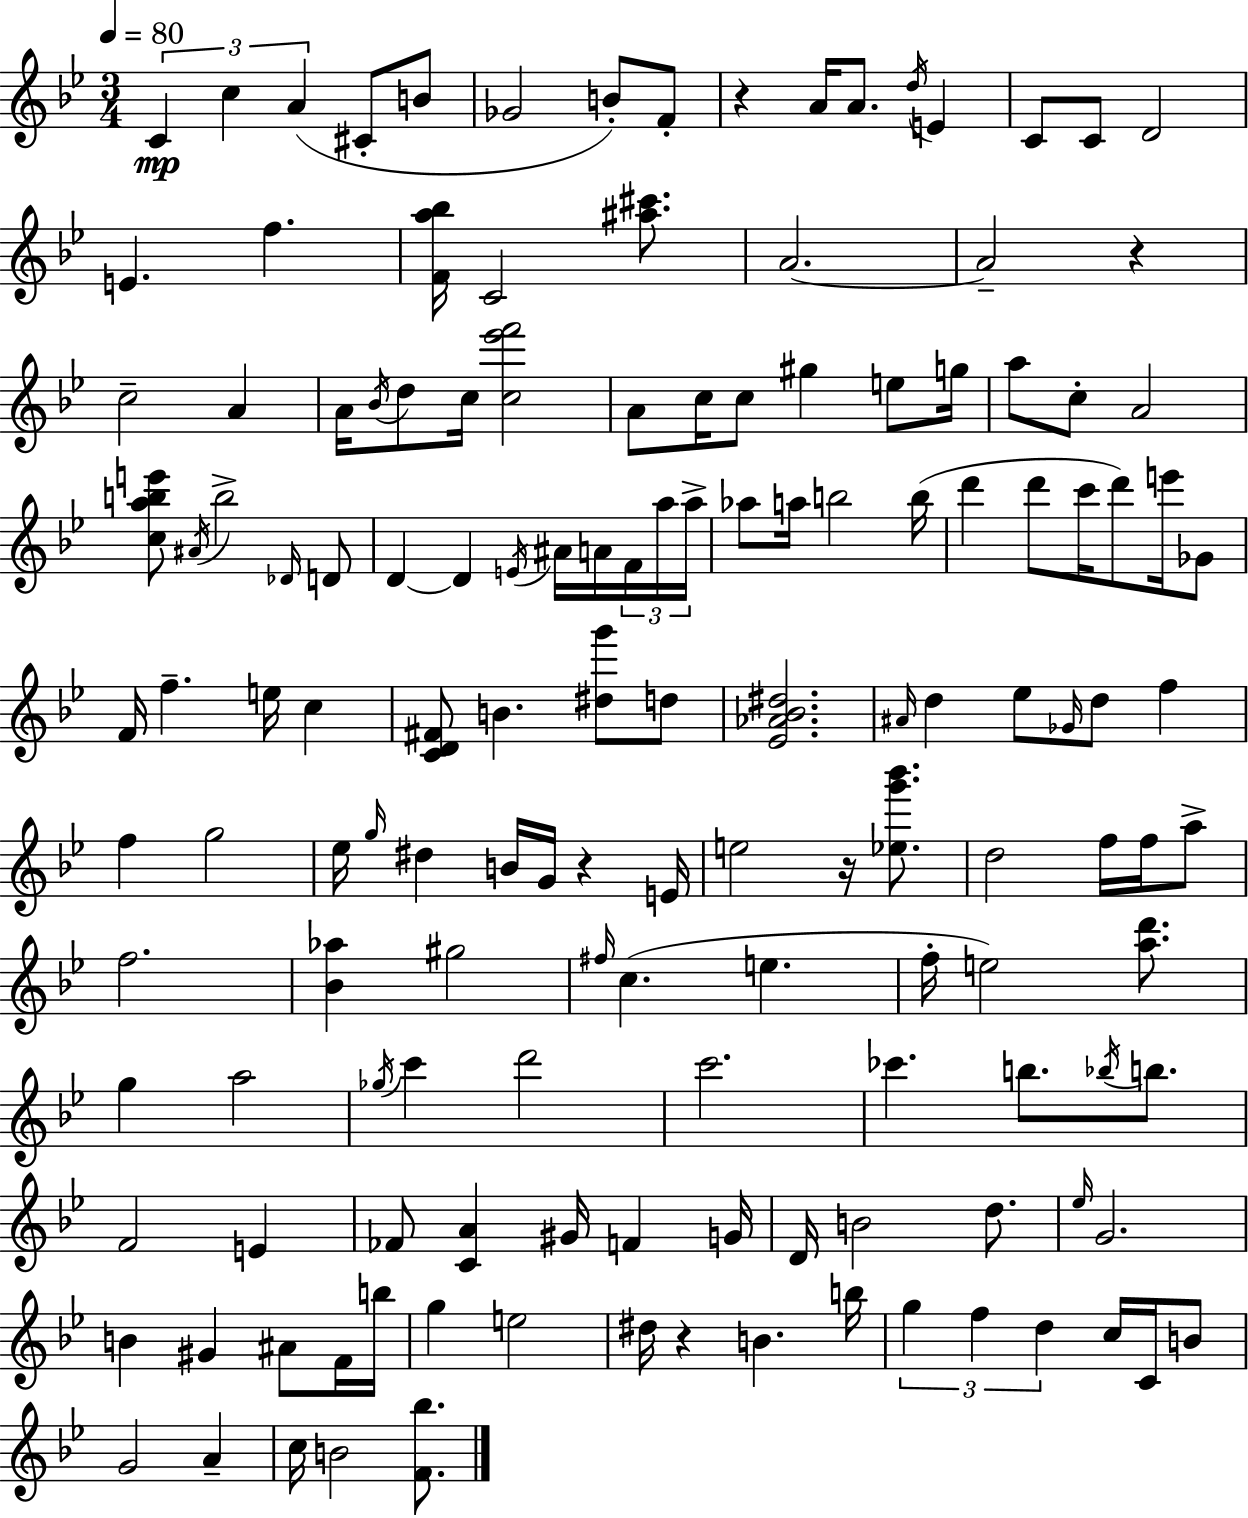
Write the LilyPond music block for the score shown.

{
  \clef treble
  \numericTimeSignature
  \time 3/4
  \key bes \major
  \tempo 4 = 80
  \tuplet 3/2 { c'4\mp c''4 a'4( } cis'8-. b'8 | ges'2 b'8-.) f'8-. | r4 a'16 a'8. \acciaccatura { d''16 } e'4 | c'8 c'8 d'2 | \break e'4. f''4. | <f' a'' bes''>16 c'2 <ais'' cis'''>8. | a'2.~ | a'2-- r4 | \break c''2-- a'4 | a'16 \acciaccatura { bes'16 } d''8 c''16 <c'' ees''' f'''>2 | a'8 c''16 c''8 gis''4 e''8 g''16 | a''8 c''8-. a'2 | \break <c'' a'' b'' e'''>8 \acciaccatura { ais'16 } b''2-> \grace { des'16 } d'8 | d'4~ d'4 \acciaccatura { e'16 } ais'16 a'16 \tuplet 3/2 { f'16 a''16 a''16-> } | aes''8 a''16 b''2 b''16( | d'''4 d'''8 c'''16 d'''8) e'''16 ges'8 | \break f'16 f''4.-- e''16 c''4 | <c' d' fis'>8 b'4. <dis'' g'''>8 d''8 | <ees' aes' bes' dis''>2. | \grace { ais'16 } d''4 ees''8 \grace { ges'16 } d''8 f''4 | \break f''4 g''2 | ees''16 \grace { g''16 } dis''4 b'16 g'16 r4 e'16 | e''2 r16 <ees'' g''' bes'''>8. | d''2 f''16 f''16 a''8-> | \break f''2. | <bes' aes''>4 gis''2 | \grace { fis''16 } c''4.( e''4. | f''16-. e''2) <a'' d'''>8. | \break g''4 a''2 | \acciaccatura { ges''16 } c'''4 d'''2 | c'''2. | ces'''4. b''8. \acciaccatura { bes''16 } b''8. | \break f'2 e'4 | fes'8 <c' a'>4 gis'16 f'4 g'16 | d'16 b'2 d''8. | \grace { ees''16 } g'2. | \break b'4 gis'4 ais'8 f'16 b''16 | g''4 e''2 | dis''16 r4 b'4. b''16 | \tuplet 3/2 { g''4 f''4 d''4 } c''16 c'16 b'8 | \break g'2 a'4-- | c''16 b'2 <f' bes''>8. | \bar "|."
}